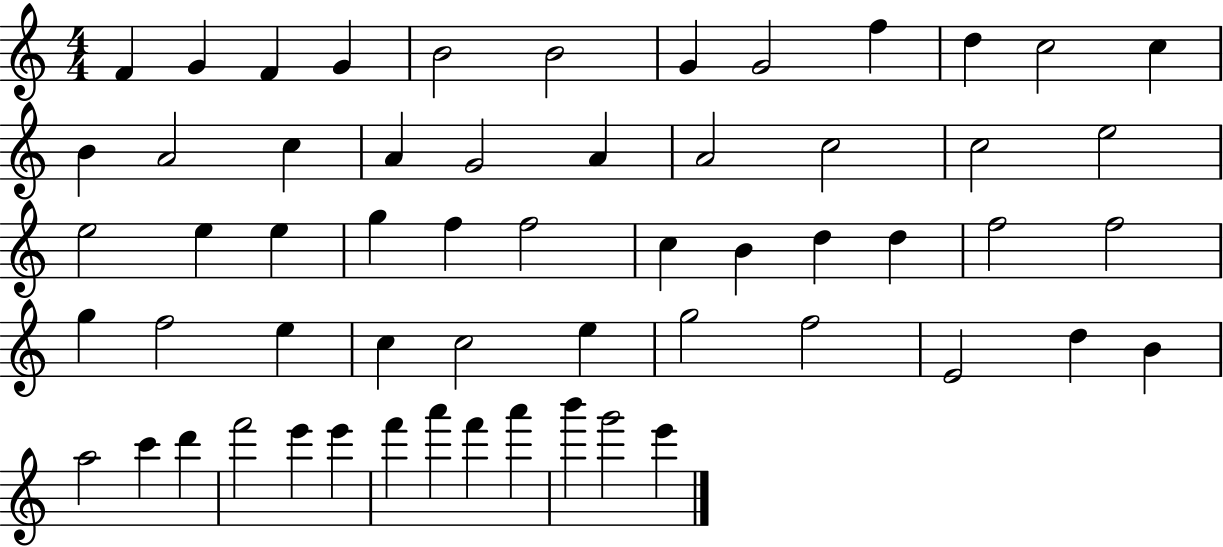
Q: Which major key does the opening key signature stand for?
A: C major